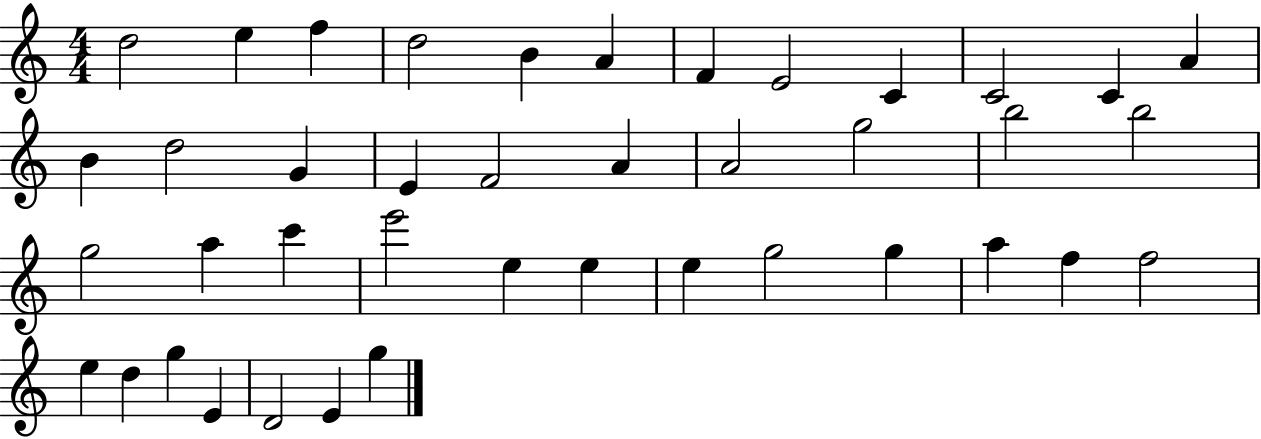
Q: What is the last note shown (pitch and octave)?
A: G5